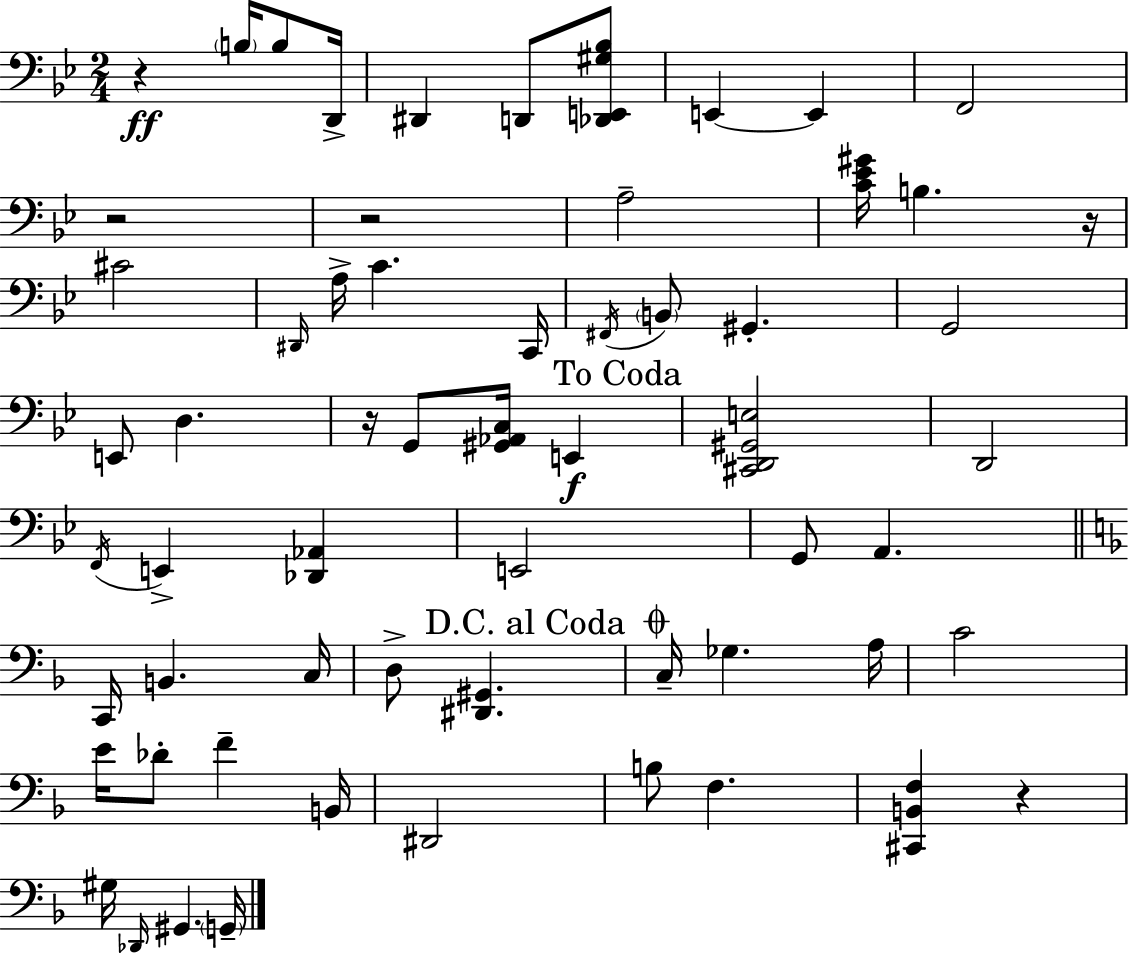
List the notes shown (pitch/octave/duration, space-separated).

R/q B3/s B3/e D2/s D#2/q D2/e [Db2,E2,G#3,Bb3]/e E2/q E2/q F2/h R/h R/h A3/h [C4,Eb4,G#4]/s B3/q. R/s C#4/h {D#2/s} A3/s C4/q. C2/s {F#2/s} B2/e G#2/q. G2/h E2/e D3/q. R/s G2/e [G#2,Ab2,C3]/s E2/q [C#2,D2,G#2,E3]/h D2/h {F2/s} E2/q [Db2,Ab2]/q E2/h G2/e A2/q. C2/s B2/q. C3/s D3/e [D#2,G#2]/q. C3/s Gb3/q. A3/s C4/h E4/s Db4/e F4/q B2/s D#2/h B3/e F3/q. [C#2,B2,F3]/q R/q G#3/s {Db2/s} G#2/q. G2/s